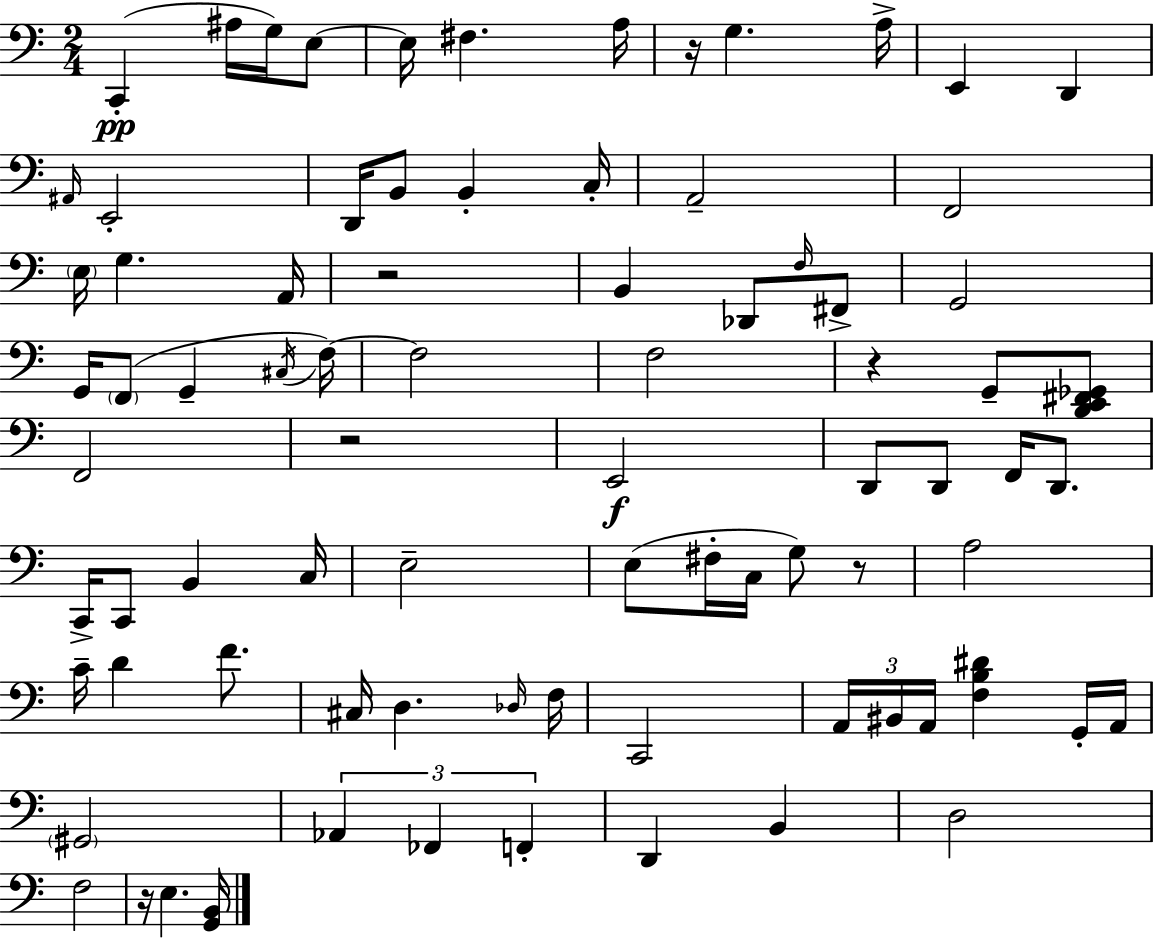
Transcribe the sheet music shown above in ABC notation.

X:1
T:
M:2/4
L:1/8
K:Am clef=bass
(!pp!.C,,2 ^A,/2 G,/2) E,- | E,/2 ^F,3 A,/2 | z/2 G,3 !accent!A,/2 | E,,2 D,,2 |
{^A,,/2} .E,,4 | D,,/2 B,, .B,,2 .C,/2 | !tenuto!A,,4 | F,,4 |
E,/2 G,3 A,,/2 | z4 | B,,2 _D,, {F,/2} !accent!^F,, | G,,4 |
G,,/2 (F,, !tenuto!G,,2 {/^C,/2} F,/2-) | F,4 | F,4 | z2 !tenuto!G,, [D,,E,,^F,,_G,,] |
F,,4 | z4 | !f!E,,4 | D,, D,, F,,/2 D,,3/2 |
!accent!C,,/2 C,, B,,2 C,/2 | !tenuto!E,4 | (E, .^F,/2 C,/2 G,) z | A,4 |
!tenuto!C/2 D2 F3/2 | ^C,/2 D,3 {_D,/2} F,/2 | C,,4 | (3A,,/2 ^B,,/2 A,,/2 [F,=B,^D]2 .G,,/2 A,,/2 |
^G,,4 | (3_A,,2 _F,,2 .=F,,2 | D,,2 B,,2 | D,4 |
F,4 | z/2 E,3 [G,,B,,]/2 |]